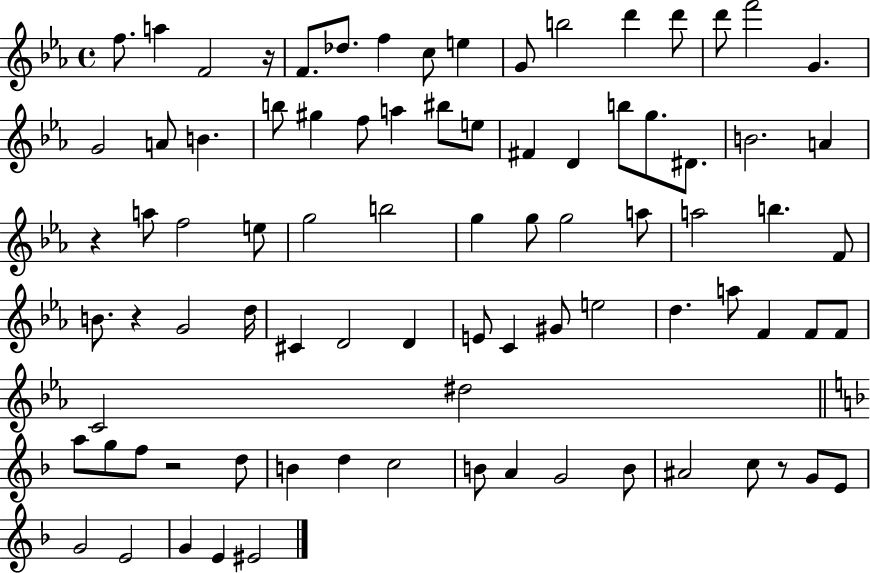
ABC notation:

X:1
T:
M:C
L:1/8
K:Eb
f3/2 =a2 F4 z/2 | F3/2 _d3/2 f2 c =e2 | G =b4 d'2 d' | d' f'4 G3 |
G4 =A =B3 | =b ^g2 f =a2 ^b =e | ^F2 D2 =b g3/2 ^D3/2 | =B6 =A2 |
z2 =a f4 =e | g4 =b4 | g2 g g4 =a | =a4 =b3 F |
=B3/2 z2 G4 d/2 | ^C2 D4 D2 | =E C2 ^G =e4 | d3 =a F2 F F |
C4 ^d4 ||
K:Dm
a g f z4 d | =B2 d2 c4 | =B A2 G4 =B | ^A4 c z G E |
G4 E4 | G2 E2 ^E4 |]